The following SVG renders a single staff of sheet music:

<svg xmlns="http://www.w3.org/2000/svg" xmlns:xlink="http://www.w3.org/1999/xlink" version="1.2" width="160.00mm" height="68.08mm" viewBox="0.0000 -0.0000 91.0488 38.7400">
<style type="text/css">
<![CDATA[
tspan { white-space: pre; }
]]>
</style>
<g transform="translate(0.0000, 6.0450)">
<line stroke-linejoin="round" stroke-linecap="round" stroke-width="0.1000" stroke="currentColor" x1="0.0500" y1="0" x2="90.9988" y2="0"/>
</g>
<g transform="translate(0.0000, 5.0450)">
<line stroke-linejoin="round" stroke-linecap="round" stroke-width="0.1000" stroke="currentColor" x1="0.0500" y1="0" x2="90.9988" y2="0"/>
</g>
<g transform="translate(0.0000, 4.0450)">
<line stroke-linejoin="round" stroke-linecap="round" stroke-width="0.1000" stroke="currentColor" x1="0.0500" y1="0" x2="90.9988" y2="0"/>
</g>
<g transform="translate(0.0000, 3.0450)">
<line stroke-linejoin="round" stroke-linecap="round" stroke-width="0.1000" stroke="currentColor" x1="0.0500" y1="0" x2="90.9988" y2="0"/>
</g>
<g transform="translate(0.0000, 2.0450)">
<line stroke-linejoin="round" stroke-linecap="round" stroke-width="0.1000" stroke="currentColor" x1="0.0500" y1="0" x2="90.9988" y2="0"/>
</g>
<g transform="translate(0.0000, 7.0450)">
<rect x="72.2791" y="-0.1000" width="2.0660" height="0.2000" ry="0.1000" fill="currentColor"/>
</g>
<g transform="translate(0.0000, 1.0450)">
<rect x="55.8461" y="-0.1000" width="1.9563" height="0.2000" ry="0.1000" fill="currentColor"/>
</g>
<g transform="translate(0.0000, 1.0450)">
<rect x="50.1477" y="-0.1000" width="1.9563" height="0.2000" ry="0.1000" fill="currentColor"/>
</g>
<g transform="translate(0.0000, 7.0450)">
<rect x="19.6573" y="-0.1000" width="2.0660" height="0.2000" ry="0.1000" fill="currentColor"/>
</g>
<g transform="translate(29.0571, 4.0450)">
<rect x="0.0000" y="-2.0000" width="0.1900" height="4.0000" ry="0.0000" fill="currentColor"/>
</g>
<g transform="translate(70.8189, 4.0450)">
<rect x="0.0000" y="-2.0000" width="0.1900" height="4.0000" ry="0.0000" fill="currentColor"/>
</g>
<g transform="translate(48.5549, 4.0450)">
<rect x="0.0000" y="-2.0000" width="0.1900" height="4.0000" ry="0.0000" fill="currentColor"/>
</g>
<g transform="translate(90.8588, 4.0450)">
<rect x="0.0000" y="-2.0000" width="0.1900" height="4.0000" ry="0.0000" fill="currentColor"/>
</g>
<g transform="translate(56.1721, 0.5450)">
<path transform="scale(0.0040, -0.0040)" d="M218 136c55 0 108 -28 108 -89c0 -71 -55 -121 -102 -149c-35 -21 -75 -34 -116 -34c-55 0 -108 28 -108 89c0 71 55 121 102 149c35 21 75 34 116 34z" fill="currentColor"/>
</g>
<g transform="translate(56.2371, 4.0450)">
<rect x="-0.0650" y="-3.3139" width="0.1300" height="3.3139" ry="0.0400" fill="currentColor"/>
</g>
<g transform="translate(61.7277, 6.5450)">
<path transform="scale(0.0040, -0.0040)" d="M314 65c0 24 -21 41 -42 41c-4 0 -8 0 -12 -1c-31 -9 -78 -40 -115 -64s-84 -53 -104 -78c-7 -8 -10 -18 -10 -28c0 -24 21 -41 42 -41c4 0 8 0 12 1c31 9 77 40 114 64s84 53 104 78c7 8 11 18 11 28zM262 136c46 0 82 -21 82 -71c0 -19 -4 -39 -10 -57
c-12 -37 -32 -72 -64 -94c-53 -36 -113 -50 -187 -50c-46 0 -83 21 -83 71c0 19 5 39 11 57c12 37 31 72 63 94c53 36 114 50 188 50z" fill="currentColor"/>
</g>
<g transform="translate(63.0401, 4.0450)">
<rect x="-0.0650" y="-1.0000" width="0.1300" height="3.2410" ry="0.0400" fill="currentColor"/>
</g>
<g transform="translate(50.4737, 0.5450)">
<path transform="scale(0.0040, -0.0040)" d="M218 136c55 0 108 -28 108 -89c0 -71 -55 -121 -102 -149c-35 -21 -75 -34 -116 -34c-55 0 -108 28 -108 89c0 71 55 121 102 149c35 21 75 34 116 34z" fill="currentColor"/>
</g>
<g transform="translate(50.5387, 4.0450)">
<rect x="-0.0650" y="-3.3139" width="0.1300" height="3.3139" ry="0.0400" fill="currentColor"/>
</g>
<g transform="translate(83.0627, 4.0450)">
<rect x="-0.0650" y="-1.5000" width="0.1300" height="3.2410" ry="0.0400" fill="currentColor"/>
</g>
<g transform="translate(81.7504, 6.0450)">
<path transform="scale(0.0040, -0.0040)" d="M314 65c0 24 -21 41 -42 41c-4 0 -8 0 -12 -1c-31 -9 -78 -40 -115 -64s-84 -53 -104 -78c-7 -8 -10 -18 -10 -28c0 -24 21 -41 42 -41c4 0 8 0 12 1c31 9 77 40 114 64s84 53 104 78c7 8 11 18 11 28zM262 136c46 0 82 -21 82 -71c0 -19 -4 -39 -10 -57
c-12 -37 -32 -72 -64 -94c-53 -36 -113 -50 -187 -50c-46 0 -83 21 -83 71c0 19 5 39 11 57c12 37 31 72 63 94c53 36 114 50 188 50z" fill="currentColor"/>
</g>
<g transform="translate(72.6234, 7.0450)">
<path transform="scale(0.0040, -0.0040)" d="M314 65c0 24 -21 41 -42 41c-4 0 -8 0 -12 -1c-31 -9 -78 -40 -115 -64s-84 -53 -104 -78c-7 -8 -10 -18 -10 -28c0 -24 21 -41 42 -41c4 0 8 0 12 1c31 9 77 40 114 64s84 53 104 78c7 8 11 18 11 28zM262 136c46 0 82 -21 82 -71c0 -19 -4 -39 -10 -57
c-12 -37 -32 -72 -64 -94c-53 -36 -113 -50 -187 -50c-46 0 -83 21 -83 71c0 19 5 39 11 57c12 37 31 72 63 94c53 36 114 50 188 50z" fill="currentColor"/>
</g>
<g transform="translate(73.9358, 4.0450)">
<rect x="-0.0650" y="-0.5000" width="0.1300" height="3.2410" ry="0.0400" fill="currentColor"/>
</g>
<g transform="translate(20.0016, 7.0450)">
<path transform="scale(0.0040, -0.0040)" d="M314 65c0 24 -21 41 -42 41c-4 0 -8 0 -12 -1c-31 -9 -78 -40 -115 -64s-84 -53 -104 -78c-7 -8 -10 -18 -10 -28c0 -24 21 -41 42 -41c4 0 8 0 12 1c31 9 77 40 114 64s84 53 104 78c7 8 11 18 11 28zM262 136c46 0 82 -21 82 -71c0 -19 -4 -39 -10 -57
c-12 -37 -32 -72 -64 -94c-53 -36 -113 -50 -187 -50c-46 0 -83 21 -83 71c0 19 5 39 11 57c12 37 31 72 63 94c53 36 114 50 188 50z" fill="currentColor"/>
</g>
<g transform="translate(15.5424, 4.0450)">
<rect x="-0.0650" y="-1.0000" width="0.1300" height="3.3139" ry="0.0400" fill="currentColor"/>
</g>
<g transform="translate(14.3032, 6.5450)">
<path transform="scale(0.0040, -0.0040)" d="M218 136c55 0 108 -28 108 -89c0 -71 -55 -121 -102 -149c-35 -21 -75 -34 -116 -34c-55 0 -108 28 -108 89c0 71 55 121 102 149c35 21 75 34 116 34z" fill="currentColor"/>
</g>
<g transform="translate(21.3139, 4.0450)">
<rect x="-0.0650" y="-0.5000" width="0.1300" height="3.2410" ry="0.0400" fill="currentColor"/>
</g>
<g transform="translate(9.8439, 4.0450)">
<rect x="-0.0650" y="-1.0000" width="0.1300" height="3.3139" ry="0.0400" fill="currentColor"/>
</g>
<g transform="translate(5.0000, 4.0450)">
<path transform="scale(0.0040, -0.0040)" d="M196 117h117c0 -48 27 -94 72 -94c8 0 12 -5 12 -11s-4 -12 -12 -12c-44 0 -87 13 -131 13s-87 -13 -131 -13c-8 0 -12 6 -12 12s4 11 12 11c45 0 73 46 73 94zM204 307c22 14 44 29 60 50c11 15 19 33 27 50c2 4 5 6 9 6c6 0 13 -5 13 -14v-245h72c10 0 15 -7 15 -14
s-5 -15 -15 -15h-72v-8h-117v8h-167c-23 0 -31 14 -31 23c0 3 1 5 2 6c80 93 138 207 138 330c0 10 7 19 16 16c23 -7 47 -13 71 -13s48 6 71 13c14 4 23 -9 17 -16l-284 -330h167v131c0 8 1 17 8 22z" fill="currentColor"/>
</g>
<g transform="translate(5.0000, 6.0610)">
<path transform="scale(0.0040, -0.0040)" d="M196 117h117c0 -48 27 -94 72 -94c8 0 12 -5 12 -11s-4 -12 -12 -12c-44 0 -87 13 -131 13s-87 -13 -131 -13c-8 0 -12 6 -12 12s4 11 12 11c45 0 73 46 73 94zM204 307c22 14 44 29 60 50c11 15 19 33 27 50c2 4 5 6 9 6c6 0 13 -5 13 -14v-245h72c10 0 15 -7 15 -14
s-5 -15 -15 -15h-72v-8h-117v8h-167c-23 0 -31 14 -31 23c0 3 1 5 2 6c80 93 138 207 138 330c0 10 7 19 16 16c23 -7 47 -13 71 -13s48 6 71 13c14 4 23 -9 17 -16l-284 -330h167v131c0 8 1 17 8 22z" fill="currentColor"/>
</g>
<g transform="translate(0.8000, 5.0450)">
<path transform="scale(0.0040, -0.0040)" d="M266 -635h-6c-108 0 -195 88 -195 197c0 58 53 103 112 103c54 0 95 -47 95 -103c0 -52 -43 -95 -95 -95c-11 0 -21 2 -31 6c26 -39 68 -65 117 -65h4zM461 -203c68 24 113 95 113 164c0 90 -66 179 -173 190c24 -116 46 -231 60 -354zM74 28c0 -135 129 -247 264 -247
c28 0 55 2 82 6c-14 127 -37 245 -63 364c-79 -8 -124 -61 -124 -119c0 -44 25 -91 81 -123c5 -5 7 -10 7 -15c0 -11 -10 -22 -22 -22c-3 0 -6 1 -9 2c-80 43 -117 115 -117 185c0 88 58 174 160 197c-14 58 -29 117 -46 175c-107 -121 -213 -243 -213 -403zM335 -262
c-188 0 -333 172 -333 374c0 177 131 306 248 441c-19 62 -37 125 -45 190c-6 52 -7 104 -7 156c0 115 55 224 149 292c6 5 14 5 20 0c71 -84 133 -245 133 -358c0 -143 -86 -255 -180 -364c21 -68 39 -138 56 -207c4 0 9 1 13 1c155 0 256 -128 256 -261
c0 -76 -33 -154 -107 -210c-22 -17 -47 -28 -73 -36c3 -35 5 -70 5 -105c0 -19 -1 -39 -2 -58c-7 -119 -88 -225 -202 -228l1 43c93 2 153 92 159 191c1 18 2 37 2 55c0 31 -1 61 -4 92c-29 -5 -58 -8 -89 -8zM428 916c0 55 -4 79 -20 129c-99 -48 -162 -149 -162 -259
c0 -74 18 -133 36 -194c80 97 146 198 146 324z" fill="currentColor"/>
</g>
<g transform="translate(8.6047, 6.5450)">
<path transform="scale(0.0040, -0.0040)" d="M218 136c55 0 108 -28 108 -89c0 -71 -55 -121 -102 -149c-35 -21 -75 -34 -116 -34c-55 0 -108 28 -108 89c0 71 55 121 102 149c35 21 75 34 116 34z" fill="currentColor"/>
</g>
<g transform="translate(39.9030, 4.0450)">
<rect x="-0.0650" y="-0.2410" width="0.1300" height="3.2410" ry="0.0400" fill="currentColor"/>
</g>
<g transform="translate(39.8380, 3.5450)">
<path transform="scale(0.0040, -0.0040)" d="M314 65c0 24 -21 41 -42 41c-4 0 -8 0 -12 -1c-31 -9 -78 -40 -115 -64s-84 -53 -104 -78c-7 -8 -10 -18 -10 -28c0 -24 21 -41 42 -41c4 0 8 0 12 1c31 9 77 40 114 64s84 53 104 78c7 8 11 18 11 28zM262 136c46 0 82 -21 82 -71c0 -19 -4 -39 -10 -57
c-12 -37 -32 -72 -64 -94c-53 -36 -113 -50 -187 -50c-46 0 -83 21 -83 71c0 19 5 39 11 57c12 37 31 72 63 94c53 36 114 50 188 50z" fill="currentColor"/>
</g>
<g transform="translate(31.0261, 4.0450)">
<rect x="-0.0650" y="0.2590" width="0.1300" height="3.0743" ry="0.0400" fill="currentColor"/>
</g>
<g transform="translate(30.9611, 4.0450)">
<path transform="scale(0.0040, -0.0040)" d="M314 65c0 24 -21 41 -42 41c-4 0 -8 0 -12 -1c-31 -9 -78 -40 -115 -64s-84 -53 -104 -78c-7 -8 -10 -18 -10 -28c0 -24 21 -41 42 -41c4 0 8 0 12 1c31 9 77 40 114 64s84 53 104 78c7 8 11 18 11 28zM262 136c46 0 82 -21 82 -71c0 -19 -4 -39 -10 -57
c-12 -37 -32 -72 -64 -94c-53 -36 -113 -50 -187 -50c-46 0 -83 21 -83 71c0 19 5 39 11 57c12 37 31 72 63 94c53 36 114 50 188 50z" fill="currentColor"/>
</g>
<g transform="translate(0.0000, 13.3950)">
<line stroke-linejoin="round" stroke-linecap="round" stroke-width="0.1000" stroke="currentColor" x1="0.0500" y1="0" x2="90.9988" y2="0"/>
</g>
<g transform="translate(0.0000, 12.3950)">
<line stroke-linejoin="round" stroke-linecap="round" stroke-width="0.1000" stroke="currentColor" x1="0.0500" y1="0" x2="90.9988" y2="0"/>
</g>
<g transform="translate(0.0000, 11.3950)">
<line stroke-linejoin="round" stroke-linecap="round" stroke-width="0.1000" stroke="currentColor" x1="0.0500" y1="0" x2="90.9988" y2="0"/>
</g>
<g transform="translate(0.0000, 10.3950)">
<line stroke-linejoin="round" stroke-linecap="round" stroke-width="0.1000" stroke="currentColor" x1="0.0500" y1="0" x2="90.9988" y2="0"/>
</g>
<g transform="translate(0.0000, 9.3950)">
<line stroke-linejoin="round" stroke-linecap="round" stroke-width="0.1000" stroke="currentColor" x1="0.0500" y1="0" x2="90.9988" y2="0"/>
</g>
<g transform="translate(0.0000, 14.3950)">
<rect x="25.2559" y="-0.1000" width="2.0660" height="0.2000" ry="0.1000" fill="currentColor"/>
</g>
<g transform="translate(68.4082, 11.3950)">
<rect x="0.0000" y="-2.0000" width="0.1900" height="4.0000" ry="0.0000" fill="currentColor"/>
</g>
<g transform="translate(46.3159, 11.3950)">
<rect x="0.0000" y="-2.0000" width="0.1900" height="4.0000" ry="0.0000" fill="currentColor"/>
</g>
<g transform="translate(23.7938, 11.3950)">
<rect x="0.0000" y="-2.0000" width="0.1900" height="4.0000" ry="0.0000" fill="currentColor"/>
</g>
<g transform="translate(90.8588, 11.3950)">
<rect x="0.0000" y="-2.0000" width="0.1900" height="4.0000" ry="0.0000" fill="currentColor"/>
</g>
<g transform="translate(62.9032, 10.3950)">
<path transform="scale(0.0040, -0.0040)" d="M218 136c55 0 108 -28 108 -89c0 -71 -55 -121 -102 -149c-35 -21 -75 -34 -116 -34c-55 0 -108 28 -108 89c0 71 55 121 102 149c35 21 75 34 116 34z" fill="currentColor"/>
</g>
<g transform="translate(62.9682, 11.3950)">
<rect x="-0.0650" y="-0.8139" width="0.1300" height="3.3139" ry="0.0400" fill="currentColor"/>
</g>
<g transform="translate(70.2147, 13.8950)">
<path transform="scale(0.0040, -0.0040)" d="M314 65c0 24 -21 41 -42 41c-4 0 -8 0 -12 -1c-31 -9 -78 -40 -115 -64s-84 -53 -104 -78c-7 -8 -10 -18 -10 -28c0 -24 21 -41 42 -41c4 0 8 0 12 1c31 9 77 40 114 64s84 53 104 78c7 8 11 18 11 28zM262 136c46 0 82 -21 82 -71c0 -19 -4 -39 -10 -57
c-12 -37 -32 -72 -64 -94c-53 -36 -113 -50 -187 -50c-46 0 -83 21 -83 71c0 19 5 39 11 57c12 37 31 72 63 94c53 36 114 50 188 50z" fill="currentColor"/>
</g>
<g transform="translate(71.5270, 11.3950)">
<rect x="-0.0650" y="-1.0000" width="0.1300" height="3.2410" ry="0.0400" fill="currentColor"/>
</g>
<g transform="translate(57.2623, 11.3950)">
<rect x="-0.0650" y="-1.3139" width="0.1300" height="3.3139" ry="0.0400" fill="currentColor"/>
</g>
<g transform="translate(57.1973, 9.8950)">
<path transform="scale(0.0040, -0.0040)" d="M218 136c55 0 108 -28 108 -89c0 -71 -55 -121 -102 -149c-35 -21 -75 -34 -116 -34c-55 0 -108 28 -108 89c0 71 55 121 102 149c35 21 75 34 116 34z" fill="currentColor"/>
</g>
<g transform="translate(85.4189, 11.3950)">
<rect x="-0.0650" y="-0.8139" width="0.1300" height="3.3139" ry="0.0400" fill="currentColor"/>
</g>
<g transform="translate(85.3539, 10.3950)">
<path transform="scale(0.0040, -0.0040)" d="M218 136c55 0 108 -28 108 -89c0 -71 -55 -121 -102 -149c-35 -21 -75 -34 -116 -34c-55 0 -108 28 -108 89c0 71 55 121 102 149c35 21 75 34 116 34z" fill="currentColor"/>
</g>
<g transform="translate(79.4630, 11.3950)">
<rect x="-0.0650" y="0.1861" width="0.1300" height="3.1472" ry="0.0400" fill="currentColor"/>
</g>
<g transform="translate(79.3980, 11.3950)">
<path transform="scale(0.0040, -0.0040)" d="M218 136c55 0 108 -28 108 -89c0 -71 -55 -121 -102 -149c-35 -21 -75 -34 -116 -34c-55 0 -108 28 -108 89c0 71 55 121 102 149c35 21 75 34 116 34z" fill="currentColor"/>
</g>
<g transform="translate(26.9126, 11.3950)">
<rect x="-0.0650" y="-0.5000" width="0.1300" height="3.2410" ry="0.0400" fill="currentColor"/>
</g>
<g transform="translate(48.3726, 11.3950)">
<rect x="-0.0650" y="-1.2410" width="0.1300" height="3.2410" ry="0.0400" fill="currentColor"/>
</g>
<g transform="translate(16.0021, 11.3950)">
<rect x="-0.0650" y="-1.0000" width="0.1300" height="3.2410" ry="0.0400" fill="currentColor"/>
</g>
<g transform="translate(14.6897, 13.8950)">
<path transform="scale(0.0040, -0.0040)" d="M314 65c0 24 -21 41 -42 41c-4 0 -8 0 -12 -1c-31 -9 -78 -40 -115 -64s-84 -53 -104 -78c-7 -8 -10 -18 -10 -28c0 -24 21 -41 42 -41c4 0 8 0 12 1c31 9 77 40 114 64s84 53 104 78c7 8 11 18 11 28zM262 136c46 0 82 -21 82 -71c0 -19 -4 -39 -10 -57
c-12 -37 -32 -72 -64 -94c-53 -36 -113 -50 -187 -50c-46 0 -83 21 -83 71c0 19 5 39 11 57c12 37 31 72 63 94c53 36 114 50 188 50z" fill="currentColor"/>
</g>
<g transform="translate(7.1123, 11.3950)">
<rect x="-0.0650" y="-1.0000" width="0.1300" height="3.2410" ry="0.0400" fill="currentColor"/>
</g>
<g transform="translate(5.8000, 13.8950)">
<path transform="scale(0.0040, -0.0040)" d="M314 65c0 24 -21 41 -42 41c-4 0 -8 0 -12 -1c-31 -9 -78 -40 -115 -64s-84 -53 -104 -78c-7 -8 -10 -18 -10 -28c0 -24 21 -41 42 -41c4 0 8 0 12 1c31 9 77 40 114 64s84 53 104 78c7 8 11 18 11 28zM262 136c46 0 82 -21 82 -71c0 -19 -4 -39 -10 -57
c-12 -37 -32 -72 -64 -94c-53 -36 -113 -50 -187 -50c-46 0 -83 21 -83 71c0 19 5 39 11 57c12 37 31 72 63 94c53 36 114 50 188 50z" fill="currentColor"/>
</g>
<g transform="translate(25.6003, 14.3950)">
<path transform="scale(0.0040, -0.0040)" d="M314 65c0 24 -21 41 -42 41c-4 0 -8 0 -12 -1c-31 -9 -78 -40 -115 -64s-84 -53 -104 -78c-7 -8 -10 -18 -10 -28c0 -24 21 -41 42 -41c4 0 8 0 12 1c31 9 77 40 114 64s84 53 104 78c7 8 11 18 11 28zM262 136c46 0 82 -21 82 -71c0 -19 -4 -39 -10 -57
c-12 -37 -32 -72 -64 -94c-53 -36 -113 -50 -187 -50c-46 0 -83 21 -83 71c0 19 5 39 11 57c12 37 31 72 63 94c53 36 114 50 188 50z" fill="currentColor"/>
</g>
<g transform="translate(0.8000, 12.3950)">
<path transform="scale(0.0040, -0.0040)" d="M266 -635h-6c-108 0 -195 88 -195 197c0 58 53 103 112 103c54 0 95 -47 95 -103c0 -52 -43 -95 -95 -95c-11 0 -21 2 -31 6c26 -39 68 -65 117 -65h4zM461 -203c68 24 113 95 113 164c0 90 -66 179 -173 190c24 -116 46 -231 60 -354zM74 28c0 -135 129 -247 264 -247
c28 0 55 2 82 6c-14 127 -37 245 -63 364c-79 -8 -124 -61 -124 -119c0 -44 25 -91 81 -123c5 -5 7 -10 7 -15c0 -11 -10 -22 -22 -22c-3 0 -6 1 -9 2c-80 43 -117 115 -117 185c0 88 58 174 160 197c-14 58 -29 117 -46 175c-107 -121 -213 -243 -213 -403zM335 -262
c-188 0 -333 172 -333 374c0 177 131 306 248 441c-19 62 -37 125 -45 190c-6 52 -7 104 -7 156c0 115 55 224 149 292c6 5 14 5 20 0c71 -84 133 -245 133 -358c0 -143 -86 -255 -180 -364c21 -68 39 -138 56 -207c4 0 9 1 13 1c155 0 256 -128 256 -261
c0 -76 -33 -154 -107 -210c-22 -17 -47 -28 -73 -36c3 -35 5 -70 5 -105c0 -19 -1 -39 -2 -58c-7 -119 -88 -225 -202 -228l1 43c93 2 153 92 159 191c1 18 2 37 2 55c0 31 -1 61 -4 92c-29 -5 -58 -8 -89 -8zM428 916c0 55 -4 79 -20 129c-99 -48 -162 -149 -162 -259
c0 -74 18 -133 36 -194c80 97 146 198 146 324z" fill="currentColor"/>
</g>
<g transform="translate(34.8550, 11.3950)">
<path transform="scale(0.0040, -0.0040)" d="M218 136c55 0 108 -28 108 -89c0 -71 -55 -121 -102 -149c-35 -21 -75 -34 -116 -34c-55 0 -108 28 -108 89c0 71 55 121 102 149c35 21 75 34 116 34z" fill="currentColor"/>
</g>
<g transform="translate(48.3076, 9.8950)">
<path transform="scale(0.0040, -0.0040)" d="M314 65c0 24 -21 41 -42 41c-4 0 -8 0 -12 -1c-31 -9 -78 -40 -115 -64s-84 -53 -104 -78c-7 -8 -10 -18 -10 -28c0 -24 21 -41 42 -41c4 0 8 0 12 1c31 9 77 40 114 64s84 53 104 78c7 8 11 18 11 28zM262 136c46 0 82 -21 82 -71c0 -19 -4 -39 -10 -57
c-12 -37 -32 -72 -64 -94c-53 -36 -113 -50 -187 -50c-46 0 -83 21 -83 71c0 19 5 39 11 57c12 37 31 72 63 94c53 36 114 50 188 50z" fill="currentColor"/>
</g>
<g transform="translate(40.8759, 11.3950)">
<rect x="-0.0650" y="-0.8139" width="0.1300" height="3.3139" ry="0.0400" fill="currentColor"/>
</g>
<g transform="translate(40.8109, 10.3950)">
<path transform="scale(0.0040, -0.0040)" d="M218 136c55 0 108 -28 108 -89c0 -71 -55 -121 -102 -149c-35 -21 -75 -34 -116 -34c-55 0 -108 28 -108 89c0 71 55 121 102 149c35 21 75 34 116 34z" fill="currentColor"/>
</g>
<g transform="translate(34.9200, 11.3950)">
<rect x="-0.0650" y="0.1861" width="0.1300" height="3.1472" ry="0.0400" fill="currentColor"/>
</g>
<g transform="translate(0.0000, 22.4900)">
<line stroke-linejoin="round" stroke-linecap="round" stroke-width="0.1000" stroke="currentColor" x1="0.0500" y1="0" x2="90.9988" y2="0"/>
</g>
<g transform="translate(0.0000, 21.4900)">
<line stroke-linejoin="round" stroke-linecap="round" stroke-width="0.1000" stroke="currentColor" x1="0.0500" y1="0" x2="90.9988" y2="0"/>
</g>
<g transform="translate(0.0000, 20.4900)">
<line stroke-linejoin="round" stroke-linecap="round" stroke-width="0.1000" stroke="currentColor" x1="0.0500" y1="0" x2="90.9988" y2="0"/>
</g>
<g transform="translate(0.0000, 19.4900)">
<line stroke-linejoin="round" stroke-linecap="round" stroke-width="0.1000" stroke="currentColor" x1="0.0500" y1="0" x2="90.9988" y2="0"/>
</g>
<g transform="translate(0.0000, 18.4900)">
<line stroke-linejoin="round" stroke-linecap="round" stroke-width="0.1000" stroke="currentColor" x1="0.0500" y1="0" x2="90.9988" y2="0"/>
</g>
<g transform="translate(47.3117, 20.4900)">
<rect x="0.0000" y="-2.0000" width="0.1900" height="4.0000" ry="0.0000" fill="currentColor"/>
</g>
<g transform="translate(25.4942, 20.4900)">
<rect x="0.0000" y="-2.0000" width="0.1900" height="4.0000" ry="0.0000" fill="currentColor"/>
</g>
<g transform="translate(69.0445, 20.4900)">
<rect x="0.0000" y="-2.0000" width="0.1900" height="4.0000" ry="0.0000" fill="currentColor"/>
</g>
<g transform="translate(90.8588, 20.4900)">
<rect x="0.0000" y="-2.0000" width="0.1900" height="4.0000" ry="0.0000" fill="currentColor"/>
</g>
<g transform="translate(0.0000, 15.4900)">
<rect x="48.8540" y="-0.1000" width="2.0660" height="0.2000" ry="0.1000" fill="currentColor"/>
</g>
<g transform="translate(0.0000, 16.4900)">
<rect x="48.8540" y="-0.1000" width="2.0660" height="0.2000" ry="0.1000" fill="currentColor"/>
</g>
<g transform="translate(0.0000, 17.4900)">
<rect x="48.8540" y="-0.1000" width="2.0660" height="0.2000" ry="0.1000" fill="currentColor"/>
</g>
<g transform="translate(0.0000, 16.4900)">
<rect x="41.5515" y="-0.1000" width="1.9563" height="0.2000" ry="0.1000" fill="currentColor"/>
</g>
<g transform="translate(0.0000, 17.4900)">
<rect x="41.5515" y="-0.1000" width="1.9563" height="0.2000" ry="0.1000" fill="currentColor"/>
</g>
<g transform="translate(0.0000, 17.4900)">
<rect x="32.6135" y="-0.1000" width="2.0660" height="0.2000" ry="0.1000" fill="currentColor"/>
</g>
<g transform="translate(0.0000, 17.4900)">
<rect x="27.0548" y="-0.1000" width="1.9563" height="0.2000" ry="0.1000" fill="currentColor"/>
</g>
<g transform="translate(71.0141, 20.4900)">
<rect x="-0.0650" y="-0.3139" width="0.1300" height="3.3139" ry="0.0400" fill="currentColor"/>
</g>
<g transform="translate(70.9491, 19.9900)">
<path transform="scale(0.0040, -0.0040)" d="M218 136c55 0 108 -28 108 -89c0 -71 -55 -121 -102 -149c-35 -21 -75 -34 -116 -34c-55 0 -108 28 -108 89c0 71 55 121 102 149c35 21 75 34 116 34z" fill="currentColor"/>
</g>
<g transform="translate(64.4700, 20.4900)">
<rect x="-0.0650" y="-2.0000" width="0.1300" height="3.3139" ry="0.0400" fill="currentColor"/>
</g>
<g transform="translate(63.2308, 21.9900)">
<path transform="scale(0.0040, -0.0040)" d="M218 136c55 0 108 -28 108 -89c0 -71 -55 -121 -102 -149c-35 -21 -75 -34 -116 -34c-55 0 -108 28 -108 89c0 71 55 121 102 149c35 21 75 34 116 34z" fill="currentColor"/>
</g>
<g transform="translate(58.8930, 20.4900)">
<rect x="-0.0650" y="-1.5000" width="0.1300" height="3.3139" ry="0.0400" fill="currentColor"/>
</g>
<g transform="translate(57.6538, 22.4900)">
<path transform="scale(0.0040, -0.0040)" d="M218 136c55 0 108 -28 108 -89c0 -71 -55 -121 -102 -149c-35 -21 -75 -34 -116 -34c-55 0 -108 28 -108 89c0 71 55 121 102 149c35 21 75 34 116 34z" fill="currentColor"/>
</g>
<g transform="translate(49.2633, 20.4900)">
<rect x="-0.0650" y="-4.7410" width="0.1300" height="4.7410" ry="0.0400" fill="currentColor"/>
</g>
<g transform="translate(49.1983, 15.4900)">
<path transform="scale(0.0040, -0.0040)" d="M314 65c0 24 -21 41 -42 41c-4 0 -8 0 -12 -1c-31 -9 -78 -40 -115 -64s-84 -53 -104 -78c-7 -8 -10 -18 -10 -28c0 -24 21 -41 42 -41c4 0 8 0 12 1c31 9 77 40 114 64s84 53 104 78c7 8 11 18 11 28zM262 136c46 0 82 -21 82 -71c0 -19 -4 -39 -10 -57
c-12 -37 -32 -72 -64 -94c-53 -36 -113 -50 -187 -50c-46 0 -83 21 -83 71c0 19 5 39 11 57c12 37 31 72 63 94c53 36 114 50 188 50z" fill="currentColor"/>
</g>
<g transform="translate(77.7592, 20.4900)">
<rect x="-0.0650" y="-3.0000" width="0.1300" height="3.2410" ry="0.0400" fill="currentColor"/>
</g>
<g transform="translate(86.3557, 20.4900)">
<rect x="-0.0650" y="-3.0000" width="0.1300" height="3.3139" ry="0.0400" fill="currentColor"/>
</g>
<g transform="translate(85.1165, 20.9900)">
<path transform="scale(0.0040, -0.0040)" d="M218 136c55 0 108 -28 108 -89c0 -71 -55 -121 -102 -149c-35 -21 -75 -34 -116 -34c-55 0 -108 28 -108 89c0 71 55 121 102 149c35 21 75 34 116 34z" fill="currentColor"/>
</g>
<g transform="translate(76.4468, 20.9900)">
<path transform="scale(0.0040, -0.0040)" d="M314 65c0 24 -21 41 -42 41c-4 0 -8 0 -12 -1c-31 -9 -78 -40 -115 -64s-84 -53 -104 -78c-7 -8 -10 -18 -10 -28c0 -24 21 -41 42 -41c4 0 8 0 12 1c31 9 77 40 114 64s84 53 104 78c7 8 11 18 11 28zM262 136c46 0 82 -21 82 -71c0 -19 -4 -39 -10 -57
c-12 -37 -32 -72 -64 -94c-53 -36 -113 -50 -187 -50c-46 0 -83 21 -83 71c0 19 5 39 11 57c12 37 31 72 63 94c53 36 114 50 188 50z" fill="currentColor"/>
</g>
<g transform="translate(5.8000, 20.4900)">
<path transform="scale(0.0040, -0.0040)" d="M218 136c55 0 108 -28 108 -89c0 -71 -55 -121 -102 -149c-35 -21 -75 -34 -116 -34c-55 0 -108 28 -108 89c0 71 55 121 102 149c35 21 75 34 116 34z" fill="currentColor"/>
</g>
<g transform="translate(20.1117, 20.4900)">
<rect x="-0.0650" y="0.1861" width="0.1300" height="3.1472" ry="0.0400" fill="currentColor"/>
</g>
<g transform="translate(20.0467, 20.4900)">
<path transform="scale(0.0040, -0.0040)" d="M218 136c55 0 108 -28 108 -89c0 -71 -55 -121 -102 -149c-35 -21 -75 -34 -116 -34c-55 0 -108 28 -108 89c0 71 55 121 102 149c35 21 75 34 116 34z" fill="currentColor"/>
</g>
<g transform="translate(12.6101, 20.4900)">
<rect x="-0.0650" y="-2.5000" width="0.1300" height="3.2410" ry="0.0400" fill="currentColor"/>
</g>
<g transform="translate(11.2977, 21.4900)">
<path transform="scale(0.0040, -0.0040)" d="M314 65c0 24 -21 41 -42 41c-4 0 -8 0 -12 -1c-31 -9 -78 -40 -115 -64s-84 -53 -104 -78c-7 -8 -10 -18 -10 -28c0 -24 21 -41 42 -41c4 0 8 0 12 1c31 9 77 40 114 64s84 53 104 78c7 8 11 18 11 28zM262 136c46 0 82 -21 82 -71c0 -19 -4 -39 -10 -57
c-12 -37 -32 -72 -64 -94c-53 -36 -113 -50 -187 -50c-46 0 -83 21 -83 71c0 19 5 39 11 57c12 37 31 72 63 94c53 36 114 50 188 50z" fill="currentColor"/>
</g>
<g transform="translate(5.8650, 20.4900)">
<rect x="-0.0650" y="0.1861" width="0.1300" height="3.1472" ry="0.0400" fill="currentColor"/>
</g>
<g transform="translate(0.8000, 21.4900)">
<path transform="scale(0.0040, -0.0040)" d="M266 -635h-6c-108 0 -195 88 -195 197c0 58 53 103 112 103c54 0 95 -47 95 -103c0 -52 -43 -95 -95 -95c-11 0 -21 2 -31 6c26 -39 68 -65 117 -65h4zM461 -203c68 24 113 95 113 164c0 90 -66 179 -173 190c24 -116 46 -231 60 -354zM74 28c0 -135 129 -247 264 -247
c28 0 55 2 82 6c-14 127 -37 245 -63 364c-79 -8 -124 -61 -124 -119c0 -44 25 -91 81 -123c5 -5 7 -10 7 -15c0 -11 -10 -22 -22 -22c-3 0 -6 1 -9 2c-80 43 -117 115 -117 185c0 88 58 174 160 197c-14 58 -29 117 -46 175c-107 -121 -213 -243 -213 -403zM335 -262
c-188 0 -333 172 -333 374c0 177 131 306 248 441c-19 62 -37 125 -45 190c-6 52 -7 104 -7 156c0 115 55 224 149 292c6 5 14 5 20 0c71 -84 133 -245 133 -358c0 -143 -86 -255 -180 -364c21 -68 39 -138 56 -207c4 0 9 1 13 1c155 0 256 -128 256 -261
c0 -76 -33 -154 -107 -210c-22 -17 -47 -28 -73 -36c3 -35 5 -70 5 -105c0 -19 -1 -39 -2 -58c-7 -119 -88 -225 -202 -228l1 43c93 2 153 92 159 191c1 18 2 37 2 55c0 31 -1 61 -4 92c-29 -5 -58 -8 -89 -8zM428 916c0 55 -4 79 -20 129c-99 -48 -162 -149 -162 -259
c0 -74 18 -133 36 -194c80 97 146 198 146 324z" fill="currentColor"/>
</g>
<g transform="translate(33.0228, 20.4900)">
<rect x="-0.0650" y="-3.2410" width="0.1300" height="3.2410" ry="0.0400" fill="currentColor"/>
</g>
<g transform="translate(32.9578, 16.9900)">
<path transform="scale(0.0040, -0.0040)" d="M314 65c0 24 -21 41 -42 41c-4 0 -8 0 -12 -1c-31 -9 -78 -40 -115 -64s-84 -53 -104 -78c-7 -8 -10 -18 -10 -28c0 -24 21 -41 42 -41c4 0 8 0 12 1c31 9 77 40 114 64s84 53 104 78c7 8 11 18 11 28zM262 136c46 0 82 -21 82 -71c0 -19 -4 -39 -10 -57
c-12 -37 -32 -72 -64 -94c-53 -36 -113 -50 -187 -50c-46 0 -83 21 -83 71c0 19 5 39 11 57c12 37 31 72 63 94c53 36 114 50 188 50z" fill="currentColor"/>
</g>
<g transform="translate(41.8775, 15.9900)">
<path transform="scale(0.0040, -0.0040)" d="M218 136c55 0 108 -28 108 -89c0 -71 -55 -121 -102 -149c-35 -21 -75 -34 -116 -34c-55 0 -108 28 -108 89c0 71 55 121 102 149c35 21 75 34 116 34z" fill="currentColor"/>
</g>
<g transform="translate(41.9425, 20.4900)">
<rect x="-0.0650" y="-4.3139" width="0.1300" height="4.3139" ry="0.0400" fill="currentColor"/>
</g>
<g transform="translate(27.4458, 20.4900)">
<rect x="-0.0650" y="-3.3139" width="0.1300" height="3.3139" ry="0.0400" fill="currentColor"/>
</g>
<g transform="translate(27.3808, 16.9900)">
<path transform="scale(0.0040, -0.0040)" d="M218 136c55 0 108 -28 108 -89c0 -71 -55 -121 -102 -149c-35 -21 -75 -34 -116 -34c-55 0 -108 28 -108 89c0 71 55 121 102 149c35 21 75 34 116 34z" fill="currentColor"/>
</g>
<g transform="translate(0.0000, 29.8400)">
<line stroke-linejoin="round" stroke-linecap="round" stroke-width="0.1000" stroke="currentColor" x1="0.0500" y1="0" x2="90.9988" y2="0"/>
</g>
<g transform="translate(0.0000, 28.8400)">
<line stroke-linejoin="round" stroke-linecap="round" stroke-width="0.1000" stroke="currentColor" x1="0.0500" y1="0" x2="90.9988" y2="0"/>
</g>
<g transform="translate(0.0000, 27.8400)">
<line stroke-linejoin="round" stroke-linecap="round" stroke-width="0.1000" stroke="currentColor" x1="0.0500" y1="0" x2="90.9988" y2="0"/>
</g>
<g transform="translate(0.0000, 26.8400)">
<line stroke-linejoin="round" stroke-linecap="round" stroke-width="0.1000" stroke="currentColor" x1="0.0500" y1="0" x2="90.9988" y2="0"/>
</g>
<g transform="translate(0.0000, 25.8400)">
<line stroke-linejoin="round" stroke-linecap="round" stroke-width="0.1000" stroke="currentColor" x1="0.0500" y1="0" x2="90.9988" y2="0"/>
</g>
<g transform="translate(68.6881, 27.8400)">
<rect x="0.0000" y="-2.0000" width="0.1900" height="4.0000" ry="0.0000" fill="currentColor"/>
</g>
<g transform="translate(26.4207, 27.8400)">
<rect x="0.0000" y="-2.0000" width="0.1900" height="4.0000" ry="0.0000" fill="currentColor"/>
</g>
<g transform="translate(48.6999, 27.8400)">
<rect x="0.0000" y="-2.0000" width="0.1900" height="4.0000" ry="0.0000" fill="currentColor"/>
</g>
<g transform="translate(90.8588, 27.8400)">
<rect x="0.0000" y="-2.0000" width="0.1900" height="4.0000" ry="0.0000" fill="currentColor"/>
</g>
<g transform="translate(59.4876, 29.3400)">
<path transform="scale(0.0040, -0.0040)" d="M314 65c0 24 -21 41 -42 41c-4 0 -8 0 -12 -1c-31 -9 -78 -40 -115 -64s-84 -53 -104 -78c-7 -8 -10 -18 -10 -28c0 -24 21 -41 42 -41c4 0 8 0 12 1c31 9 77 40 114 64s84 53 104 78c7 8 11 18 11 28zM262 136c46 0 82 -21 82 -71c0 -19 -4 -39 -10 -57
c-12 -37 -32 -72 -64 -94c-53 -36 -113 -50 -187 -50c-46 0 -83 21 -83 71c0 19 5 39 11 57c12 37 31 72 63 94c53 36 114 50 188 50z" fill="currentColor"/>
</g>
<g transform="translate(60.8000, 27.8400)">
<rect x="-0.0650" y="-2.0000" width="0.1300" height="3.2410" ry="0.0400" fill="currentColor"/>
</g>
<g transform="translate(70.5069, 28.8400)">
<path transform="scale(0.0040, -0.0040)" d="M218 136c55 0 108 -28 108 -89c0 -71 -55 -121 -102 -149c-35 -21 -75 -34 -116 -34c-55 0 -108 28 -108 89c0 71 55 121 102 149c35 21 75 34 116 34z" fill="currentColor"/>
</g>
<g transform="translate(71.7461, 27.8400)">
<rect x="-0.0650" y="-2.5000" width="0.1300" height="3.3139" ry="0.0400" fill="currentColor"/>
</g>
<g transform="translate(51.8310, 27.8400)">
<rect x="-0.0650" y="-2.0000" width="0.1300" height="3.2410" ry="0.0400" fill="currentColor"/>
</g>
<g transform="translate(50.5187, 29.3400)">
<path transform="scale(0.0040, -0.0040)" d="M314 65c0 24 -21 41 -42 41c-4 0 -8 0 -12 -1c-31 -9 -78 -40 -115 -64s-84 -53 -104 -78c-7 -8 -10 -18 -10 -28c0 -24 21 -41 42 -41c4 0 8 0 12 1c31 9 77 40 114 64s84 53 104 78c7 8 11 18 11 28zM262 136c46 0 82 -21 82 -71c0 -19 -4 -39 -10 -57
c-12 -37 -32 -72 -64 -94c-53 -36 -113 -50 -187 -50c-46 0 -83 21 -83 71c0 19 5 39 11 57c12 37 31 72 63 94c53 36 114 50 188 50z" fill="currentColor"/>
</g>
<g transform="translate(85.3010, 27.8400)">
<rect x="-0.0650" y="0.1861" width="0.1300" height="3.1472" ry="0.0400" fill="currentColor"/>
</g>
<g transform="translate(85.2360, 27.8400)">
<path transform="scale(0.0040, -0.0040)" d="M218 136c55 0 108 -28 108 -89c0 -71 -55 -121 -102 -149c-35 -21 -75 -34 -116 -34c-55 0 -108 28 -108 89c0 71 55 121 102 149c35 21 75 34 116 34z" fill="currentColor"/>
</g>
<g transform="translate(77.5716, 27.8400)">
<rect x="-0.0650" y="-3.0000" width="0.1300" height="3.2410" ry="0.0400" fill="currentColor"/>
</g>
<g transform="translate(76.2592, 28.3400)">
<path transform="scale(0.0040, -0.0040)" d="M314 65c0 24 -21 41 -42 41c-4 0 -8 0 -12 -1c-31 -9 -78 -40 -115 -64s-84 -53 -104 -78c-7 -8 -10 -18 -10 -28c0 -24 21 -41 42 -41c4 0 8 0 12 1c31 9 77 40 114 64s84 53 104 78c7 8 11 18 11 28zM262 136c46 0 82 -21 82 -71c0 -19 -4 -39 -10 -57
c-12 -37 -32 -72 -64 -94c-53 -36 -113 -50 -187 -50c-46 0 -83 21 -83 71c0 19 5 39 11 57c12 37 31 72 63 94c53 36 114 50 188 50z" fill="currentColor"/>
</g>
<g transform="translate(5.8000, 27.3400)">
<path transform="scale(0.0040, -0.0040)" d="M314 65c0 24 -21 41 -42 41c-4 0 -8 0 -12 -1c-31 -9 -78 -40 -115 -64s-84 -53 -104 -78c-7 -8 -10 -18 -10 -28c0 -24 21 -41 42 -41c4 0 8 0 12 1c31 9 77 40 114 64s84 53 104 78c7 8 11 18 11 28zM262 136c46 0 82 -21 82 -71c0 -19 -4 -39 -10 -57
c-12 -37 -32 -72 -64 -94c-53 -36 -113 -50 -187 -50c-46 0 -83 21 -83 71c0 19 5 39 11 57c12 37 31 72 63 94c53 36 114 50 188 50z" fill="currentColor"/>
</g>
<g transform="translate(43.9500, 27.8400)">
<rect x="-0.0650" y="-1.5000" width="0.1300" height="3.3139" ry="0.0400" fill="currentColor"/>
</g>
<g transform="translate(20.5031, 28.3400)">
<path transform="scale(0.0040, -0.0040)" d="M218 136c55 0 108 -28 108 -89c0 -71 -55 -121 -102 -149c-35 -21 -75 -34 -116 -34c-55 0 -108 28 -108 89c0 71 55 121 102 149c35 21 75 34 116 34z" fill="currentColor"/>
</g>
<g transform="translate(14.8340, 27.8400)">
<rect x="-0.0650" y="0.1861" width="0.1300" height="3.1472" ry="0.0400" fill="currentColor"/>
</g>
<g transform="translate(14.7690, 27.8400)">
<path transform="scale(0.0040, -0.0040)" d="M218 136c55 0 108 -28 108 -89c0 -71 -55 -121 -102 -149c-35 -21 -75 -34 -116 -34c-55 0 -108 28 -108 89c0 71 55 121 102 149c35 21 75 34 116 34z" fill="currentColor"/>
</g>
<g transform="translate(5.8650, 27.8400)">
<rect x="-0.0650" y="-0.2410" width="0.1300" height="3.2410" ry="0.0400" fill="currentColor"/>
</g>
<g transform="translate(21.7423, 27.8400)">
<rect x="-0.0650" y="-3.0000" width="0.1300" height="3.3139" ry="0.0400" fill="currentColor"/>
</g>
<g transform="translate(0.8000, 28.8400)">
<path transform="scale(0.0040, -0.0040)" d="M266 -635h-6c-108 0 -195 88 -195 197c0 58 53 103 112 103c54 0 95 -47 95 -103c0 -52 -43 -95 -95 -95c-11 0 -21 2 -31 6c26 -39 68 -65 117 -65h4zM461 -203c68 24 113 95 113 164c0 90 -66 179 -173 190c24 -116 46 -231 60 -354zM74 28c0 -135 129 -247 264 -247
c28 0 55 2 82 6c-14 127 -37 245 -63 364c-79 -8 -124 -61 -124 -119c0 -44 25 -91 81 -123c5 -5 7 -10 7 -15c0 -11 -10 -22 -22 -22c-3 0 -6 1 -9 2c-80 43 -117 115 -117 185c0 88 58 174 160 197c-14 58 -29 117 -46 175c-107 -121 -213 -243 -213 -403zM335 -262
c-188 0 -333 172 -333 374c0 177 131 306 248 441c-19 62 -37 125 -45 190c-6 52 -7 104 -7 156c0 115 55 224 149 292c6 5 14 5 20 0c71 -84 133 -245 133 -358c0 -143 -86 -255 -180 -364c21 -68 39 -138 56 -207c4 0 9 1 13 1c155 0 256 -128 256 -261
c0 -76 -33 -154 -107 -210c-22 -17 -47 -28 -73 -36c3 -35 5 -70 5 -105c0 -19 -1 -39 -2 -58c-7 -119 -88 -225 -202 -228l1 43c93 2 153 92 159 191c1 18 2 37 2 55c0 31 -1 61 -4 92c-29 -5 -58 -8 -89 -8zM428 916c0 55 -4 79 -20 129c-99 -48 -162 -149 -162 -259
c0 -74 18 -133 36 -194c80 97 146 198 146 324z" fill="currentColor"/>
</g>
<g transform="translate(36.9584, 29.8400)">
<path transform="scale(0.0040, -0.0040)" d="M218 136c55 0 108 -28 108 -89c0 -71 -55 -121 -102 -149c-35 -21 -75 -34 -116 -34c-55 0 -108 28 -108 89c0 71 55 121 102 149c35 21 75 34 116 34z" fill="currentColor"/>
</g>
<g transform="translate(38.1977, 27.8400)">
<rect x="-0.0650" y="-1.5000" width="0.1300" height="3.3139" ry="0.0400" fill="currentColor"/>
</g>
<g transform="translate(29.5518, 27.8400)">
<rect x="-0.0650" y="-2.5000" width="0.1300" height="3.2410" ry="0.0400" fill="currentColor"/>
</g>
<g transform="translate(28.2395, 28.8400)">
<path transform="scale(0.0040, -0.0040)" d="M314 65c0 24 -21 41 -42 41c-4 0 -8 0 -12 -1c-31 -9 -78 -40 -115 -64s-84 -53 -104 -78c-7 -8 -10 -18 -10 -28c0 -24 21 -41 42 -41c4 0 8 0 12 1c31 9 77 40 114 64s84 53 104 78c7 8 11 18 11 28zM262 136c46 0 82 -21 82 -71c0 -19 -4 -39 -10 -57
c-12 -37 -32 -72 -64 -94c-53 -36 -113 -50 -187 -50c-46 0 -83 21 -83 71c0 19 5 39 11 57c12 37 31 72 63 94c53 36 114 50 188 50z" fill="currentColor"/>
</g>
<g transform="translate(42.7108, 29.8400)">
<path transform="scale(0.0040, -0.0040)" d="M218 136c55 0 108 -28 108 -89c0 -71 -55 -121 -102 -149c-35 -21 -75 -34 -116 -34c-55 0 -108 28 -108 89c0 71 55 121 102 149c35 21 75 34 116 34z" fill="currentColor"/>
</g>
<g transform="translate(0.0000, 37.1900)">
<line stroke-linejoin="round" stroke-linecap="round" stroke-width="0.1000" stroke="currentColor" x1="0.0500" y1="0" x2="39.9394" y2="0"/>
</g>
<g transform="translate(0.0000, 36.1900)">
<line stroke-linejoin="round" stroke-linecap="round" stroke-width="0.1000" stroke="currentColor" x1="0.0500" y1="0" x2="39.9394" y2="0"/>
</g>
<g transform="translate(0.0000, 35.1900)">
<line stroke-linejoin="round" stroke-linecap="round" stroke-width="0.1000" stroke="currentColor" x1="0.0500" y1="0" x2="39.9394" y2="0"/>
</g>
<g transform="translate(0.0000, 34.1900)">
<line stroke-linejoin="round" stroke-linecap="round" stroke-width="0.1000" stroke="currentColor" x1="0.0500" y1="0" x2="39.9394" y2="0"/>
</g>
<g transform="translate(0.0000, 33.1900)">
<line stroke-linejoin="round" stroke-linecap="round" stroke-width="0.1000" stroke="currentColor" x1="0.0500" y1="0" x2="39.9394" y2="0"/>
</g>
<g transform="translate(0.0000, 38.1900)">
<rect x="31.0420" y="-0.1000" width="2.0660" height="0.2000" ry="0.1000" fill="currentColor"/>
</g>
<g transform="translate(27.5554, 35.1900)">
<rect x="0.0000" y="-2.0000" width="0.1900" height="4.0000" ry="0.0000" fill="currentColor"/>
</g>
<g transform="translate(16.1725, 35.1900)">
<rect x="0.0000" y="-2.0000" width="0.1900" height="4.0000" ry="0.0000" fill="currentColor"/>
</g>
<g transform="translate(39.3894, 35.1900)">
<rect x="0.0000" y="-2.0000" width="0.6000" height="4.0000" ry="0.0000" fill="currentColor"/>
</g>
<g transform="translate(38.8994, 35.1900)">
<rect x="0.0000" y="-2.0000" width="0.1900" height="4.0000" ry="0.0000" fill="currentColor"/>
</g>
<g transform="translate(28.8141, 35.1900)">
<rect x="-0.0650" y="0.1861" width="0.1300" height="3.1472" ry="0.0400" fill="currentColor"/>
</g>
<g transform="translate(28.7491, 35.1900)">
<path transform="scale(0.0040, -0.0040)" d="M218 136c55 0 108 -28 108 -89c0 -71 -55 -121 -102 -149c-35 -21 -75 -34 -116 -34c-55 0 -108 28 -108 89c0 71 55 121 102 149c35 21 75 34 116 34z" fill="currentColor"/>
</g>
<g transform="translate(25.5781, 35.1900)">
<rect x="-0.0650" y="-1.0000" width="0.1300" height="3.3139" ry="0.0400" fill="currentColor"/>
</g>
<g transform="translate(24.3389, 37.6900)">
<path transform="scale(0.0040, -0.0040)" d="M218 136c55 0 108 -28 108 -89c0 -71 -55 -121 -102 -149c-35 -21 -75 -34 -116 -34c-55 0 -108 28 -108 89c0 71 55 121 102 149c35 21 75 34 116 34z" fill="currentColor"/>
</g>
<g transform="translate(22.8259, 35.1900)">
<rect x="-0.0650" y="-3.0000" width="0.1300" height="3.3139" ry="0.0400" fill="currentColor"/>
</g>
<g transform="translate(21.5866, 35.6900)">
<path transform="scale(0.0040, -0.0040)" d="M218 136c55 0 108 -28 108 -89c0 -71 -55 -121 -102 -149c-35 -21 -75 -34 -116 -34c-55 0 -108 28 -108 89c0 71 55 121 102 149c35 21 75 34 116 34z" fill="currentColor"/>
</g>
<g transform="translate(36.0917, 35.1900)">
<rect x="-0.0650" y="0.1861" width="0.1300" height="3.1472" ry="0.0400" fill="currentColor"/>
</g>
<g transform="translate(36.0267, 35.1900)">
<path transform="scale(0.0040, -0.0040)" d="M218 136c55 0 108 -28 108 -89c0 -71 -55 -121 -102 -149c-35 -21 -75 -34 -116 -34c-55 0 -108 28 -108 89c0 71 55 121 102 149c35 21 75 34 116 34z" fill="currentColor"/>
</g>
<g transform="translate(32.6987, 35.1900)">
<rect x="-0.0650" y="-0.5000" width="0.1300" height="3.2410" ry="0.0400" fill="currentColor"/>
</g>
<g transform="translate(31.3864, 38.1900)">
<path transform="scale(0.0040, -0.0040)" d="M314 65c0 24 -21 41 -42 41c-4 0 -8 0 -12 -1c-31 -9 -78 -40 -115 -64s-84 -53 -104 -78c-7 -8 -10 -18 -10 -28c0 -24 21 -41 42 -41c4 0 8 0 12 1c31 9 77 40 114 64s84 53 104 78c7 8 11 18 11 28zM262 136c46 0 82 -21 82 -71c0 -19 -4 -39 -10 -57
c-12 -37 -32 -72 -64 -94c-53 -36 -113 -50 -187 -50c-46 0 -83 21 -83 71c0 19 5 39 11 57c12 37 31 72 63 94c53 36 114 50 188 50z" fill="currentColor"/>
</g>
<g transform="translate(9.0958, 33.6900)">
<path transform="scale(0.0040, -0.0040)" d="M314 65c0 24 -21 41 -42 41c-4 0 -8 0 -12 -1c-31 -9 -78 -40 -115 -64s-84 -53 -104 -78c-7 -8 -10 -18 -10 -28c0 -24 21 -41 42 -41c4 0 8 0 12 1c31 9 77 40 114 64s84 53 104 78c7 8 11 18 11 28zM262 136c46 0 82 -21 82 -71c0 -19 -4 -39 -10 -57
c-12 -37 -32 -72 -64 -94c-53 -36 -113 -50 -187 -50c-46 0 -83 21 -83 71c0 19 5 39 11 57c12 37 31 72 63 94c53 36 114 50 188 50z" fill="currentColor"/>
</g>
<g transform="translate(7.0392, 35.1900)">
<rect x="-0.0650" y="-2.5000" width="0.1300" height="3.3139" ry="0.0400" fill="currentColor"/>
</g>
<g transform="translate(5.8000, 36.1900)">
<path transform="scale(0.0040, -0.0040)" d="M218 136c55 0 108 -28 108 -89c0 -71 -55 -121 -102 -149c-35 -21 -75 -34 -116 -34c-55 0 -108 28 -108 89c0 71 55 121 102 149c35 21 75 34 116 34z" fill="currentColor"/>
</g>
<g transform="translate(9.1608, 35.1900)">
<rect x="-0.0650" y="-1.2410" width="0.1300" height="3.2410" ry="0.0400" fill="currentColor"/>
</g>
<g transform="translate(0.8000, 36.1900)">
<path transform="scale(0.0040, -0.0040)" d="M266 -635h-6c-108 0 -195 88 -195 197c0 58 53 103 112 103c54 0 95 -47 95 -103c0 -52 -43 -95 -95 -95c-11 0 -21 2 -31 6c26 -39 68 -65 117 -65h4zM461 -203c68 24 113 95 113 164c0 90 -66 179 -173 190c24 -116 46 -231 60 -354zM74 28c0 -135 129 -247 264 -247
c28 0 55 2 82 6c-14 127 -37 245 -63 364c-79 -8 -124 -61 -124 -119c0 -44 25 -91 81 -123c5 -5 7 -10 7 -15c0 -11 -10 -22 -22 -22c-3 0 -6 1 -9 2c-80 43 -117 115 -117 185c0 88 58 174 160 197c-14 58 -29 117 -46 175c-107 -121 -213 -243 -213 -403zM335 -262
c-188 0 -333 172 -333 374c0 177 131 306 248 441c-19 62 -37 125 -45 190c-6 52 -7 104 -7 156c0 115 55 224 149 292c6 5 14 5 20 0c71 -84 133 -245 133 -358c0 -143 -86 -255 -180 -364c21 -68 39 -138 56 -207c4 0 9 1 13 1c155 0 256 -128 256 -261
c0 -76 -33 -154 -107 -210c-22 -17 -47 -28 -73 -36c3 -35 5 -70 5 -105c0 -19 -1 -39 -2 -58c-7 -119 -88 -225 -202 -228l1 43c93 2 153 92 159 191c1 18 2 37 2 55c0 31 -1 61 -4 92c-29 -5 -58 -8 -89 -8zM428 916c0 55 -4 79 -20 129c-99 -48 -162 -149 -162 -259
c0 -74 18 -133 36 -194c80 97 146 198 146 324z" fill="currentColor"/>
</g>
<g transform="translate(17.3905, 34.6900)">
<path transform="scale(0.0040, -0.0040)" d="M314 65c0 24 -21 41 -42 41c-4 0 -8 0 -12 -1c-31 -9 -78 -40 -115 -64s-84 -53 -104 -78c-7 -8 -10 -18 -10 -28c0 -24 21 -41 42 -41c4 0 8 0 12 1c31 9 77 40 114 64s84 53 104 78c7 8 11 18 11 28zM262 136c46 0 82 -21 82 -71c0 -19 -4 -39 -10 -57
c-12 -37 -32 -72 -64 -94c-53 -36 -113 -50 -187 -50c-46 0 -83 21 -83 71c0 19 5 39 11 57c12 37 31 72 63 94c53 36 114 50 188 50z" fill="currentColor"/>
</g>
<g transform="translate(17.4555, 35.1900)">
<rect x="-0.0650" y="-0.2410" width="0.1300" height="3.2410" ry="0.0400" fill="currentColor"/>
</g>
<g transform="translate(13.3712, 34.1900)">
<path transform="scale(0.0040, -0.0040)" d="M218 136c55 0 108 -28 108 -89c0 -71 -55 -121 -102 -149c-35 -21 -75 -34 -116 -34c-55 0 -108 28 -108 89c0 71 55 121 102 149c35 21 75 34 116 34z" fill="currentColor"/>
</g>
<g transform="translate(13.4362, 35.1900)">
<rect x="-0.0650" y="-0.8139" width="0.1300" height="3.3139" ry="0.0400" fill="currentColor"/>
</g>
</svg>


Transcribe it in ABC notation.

X:1
T:
M:4/4
L:1/8
K:C
D2 D2 C4 | B4 c4 | b2 b2 D4 | C4 E4 |
D4 D4 | C4 B2 d2 | e4 e2 d2 | D4 B2 d2 |
B2 G4 B2 | b2 b4 d'2 | e'4 E2 F2 | c2 A4 A2 |
c4 B2 A2 | G4 E2 E2 | F4 F4 | G2 A4 B2 |
G2 e4 d2 | c4 A2 D2 | B2 C4 B2 |]